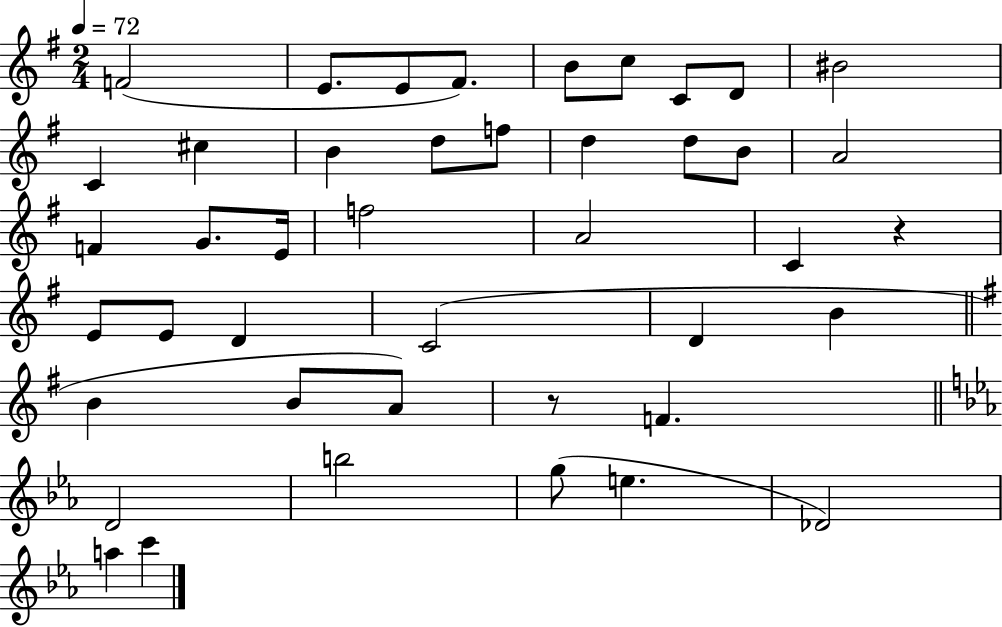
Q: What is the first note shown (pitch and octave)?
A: F4